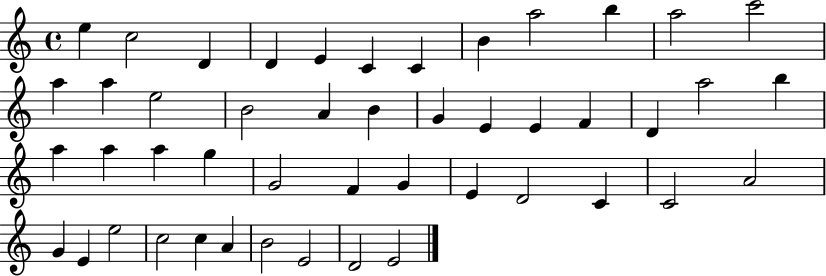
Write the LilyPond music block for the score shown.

{
  \clef treble
  \time 4/4
  \defaultTimeSignature
  \key c \major
  e''4 c''2 d'4 | d'4 e'4 c'4 c'4 | b'4 a''2 b''4 | a''2 c'''2 | \break a''4 a''4 e''2 | b'2 a'4 b'4 | g'4 e'4 e'4 f'4 | d'4 a''2 b''4 | \break a''4 a''4 a''4 g''4 | g'2 f'4 g'4 | e'4 d'2 c'4 | c'2 a'2 | \break g'4 e'4 e''2 | c''2 c''4 a'4 | b'2 e'2 | d'2 e'2 | \break \bar "|."
}